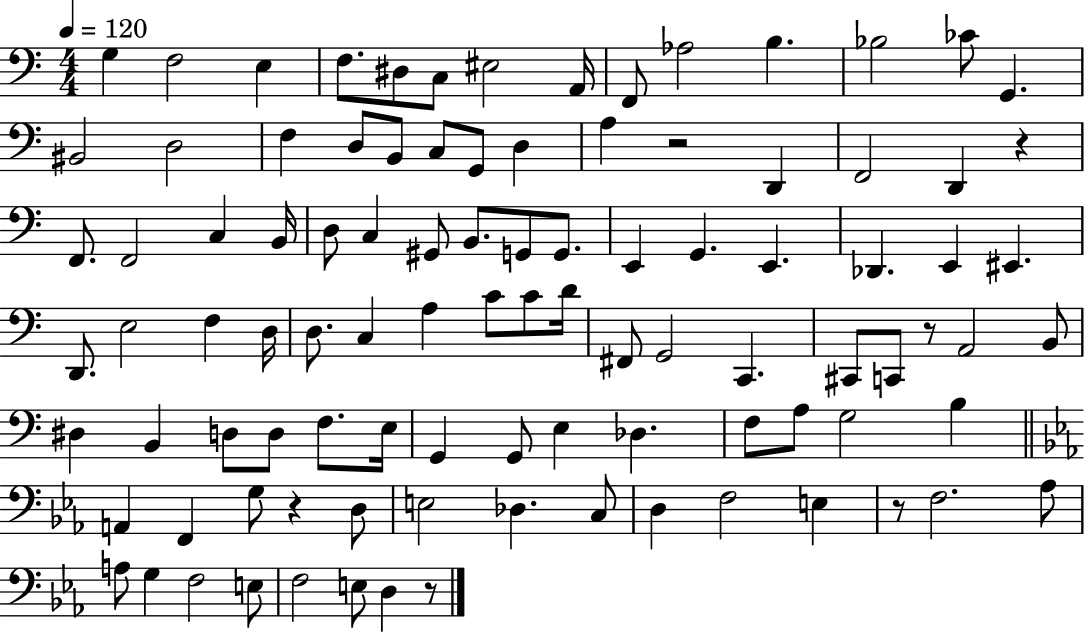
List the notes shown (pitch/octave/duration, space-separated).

G3/q F3/h E3/q F3/e. D#3/e C3/e E#3/h A2/s F2/e Ab3/h B3/q. Bb3/h Cb4/e G2/q. B#2/h D3/h F3/q D3/e B2/e C3/e G2/e D3/q A3/q R/h D2/q F2/h D2/q R/q F2/e. F2/h C3/q B2/s D3/e C3/q G#2/e B2/e. G2/e G2/e. E2/q G2/q. E2/q. Db2/q. E2/q E#2/q. D2/e. E3/h F3/q D3/s D3/e. C3/q A3/q C4/e C4/e D4/s F#2/e G2/h C2/q. C#2/e C2/e R/e A2/h B2/e D#3/q B2/q D3/e D3/e F3/e. E3/s G2/q G2/e E3/q Db3/q. F3/e A3/e G3/h B3/q A2/q F2/q G3/e R/q D3/e E3/h Db3/q. C3/e D3/q F3/h E3/q R/e F3/h. Ab3/e A3/e G3/q F3/h E3/e F3/h E3/e D3/q R/e